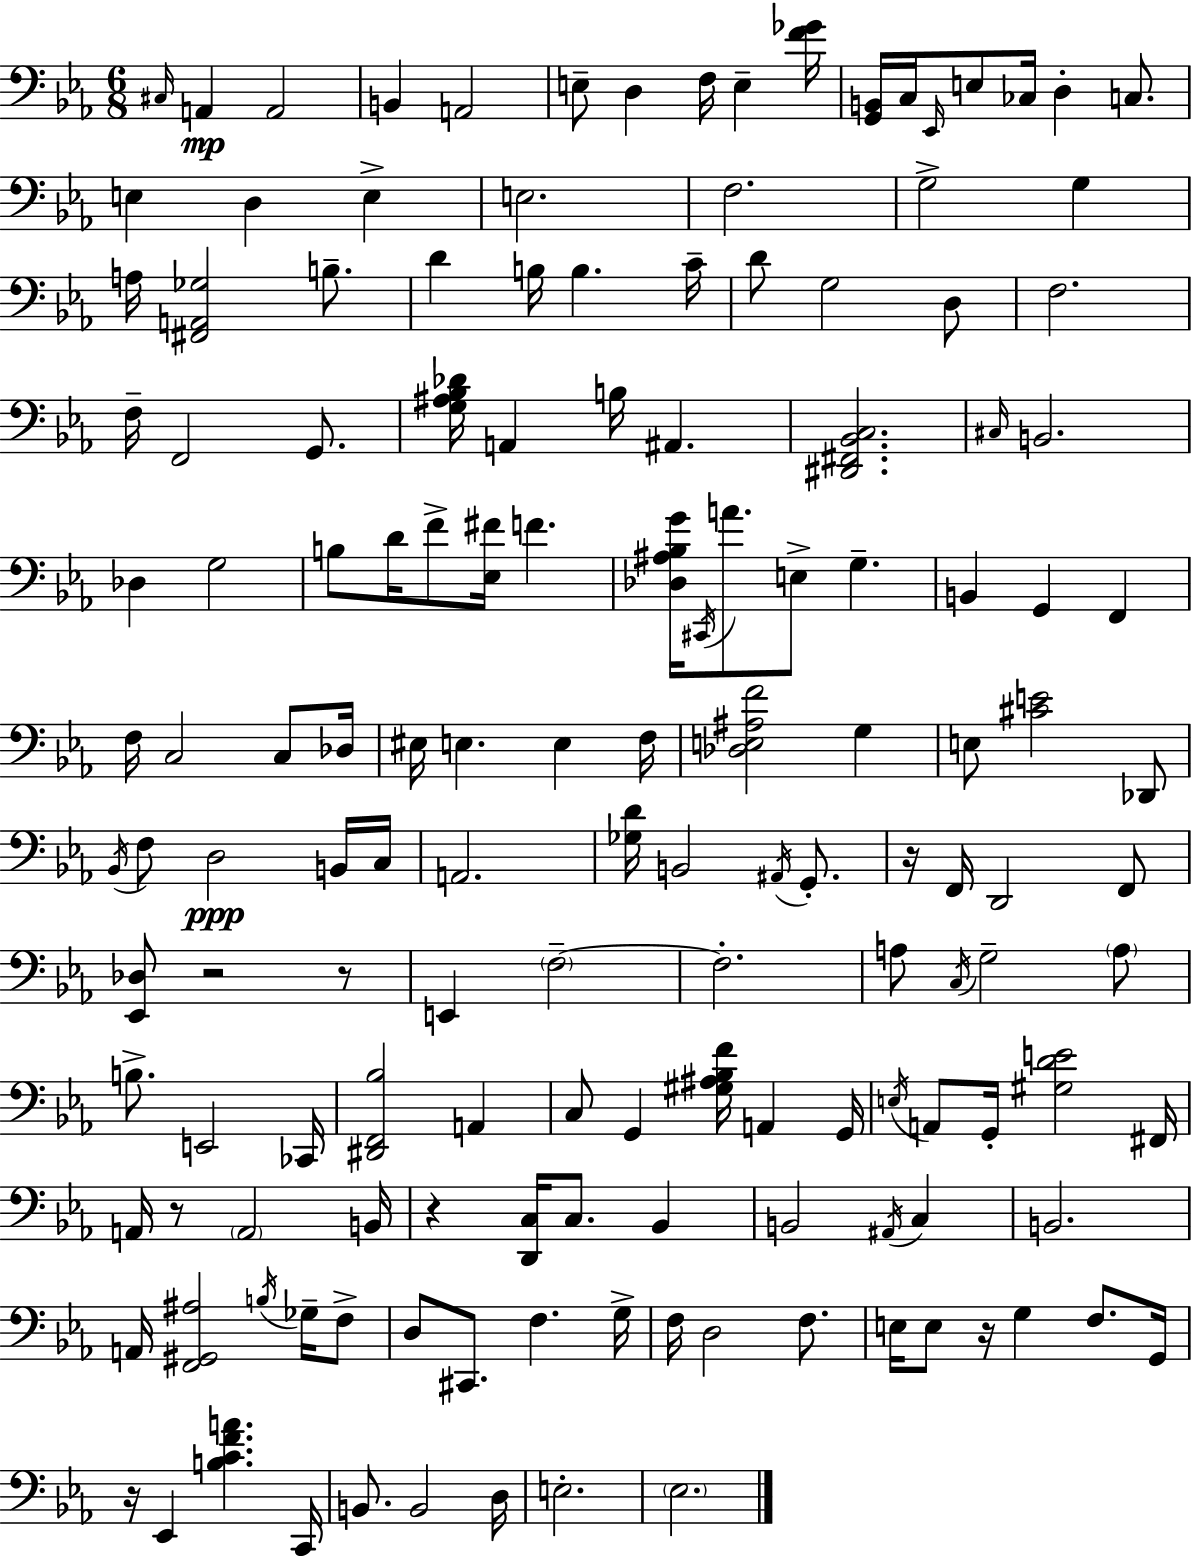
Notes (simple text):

{C#3/s} A2/q A2/h B2/q A2/h E3/e D3/q F3/s E3/q [F4,Gb4]/s [G2,B2]/s C3/s {Eb2/s} E3/e Cb3/s D3/q C3/e. E3/q D3/q E3/q E3/h. F3/h. G3/h G3/q A3/s [F#2,A2,Gb3]/h B3/e. D4/q B3/s B3/q. C4/s D4/e G3/h D3/e F3/h. F3/s F2/h G2/e. [G3,A#3,Bb3,Db4]/s A2/q B3/s A#2/q. [D#2,F#2,Bb2,C3]/h. {C#3/s} B2/h. Db3/q G3/h B3/e D4/s F4/e [Eb3,F#4]/s F4/q. [Db3,A#3,Bb3,G4]/s {C#2/s} A4/e. E3/e G3/q. B2/q G2/q F2/q F3/s C3/h C3/e Db3/s E#3/s E3/q. E3/q F3/s [Db3,E3,A#3,F4]/h G3/q E3/e [C#4,E4]/h Db2/e {Bb2/s} F3/e D3/h B2/s C3/s A2/h. [Gb3,D4]/s B2/h {A#2/s} G2/e. R/s F2/s D2/h F2/e [Eb2,Db3]/e R/h R/e E2/q F3/h F3/h. A3/e {C3/s} G3/h A3/e B3/e. E2/h Cb2/s [D#2,F2,Bb3]/h A2/q C3/e G2/q [G#3,A#3,Bb3,F4]/s A2/q G2/s {E3/s} A2/e G2/s [G#3,D4,E4]/h F#2/s A2/s R/e A2/h B2/s R/q [D2,C3]/s C3/e. Bb2/q B2/h {A#2/s} C3/q B2/h. A2/s [F2,G#2,A#3]/h {B3/s} Gb3/s F3/e D3/e C#2/e. F3/q. G3/s F3/s D3/h F3/e. E3/s E3/e R/s G3/q F3/e. G2/s R/s Eb2/q [B3,C4,F4,A4]/q. C2/s B2/e. B2/h D3/s E3/h. Eb3/h.